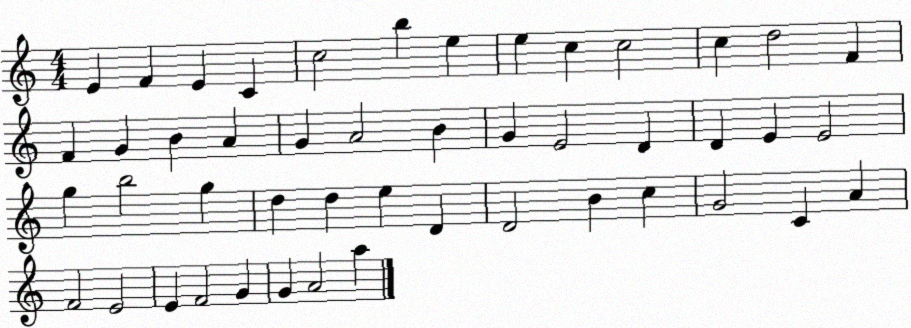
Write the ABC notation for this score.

X:1
T:
M:4/4
L:1/8
K:C
E2 F2 E2 C2 | c4 b2 e2 | e2 c2 c4 | c2 d4 F2 |
F2 G2 B2 A2 | G2 A4 B2 | G2 E4 D2 | D2 E2 E4 |
g2 b4 g2 | d2 d2 e2 D2 | D4 B2 c2 | G4 C2 A2 |
F4 E4 | E2 F4 G2 | G2 A4 a2 |]